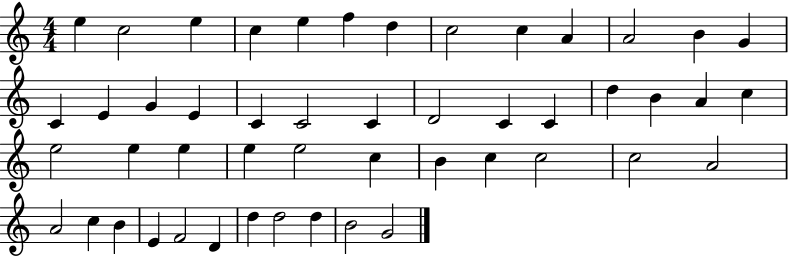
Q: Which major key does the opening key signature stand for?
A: C major